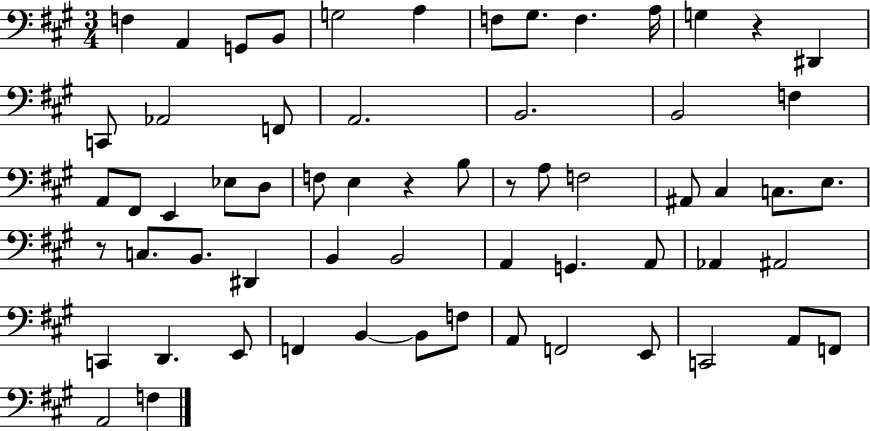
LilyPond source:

{
  \clef bass
  \numericTimeSignature
  \time 3/4
  \key a \major
  f4 a,4 g,8 b,8 | g2 a4 | f8 gis8. f4. a16 | g4 r4 dis,4 | \break c,8 aes,2 f,8 | a,2. | b,2. | b,2 f4 | \break a,8 fis,8 e,4 ees8 d8 | f8 e4 r4 b8 | r8 a8 f2 | ais,8 cis4 c8. e8. | \break r8 c8. b,8. dis,4 | b,4 b,2 | a,4 g,4. a,8 | aes,4 ais,2 | \break c,4 d,4. e,8 | f,4 b,4~ b,8 f8 | a,8 f,2 e,8 | c,2 a,8 f,8 | \break a,2 f4 | \bar "|."
}